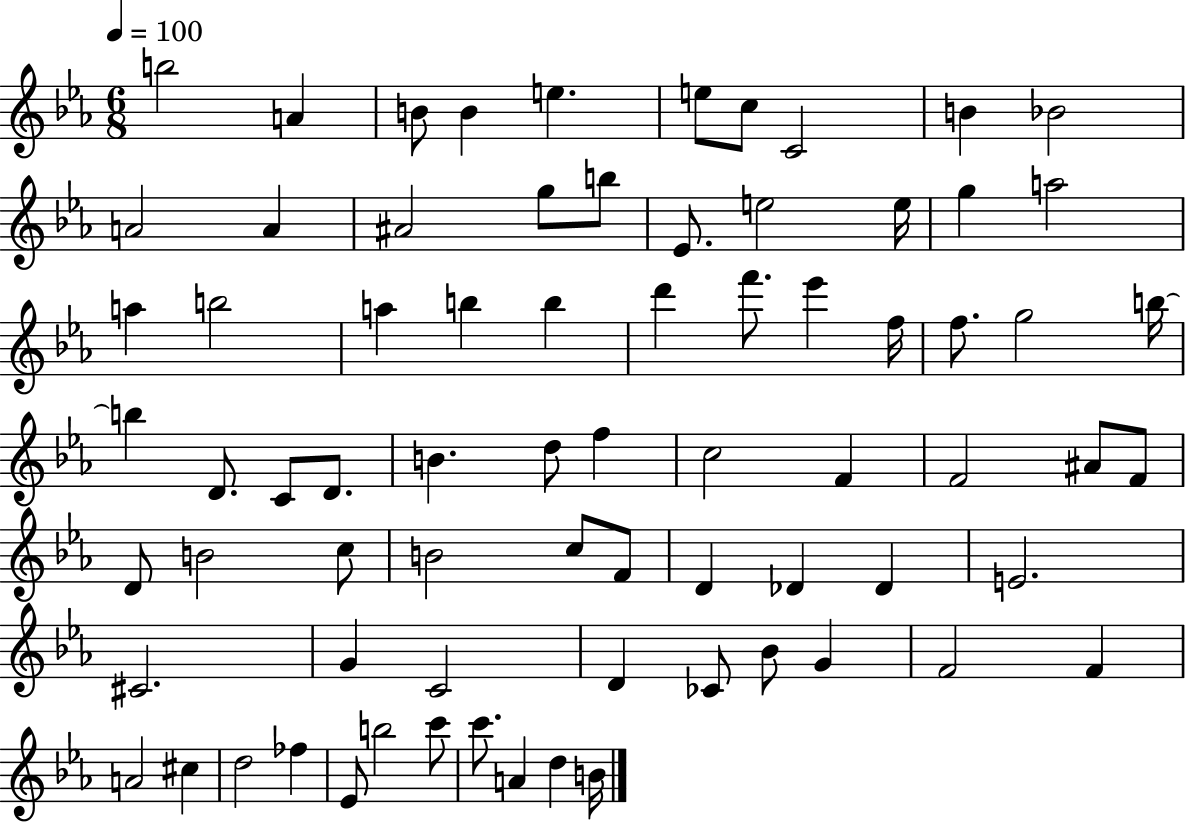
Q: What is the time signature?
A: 6/8